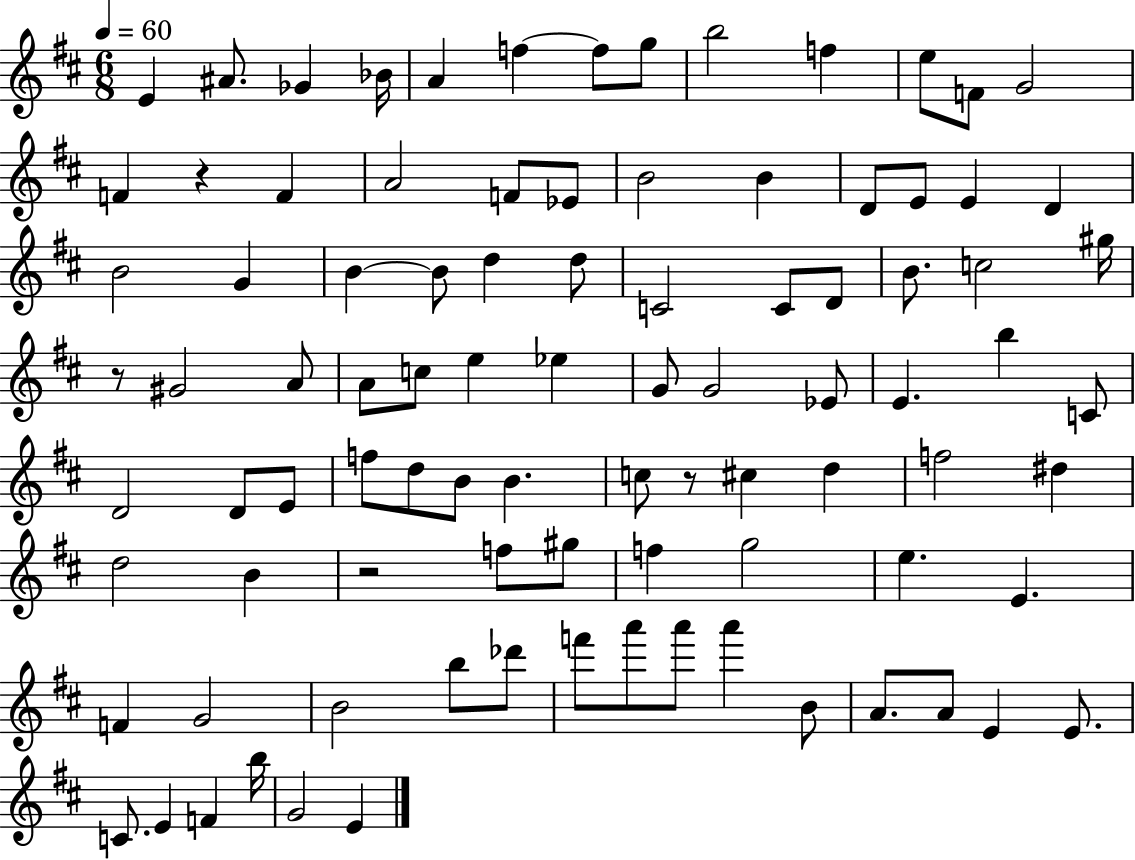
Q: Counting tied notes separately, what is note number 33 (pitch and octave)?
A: D4